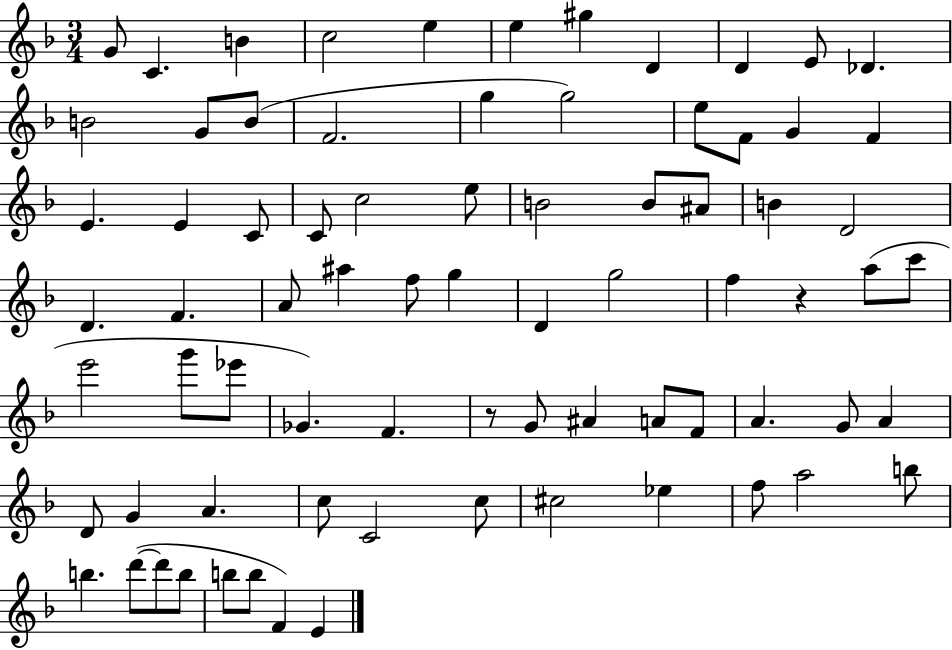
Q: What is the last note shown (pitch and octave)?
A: E4